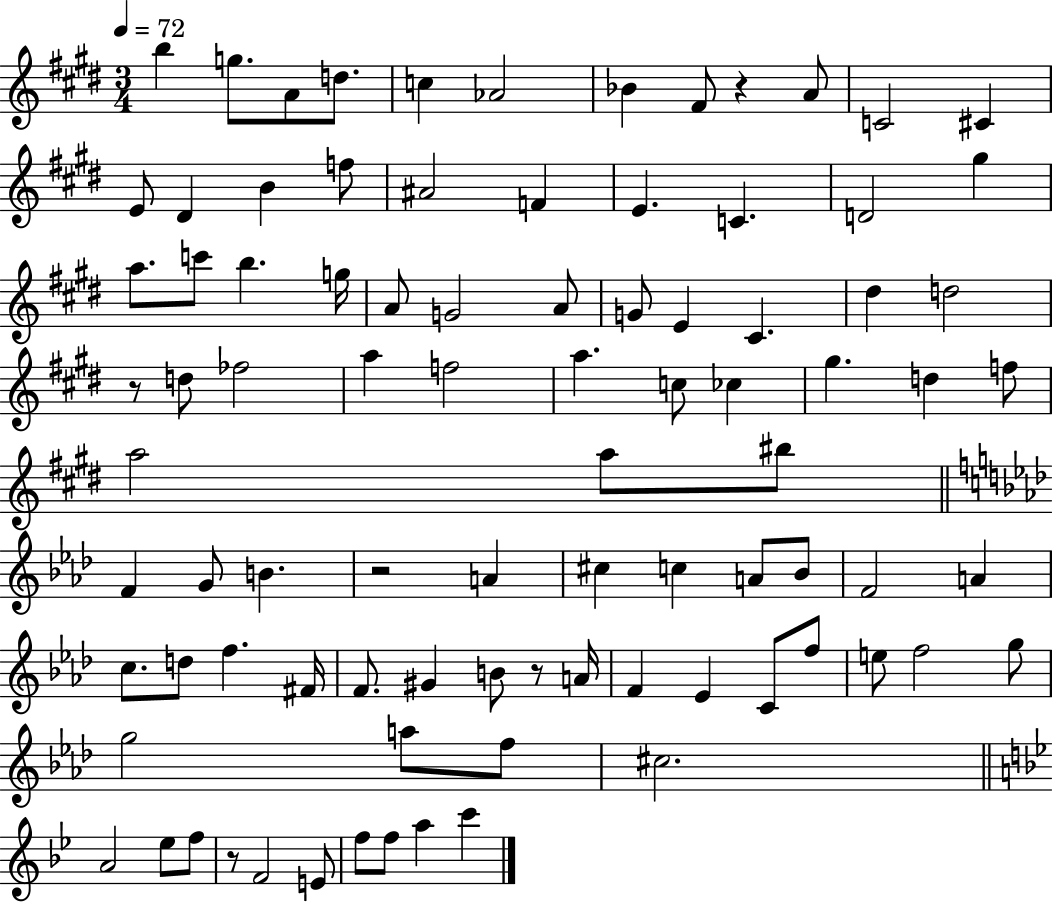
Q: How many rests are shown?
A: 5